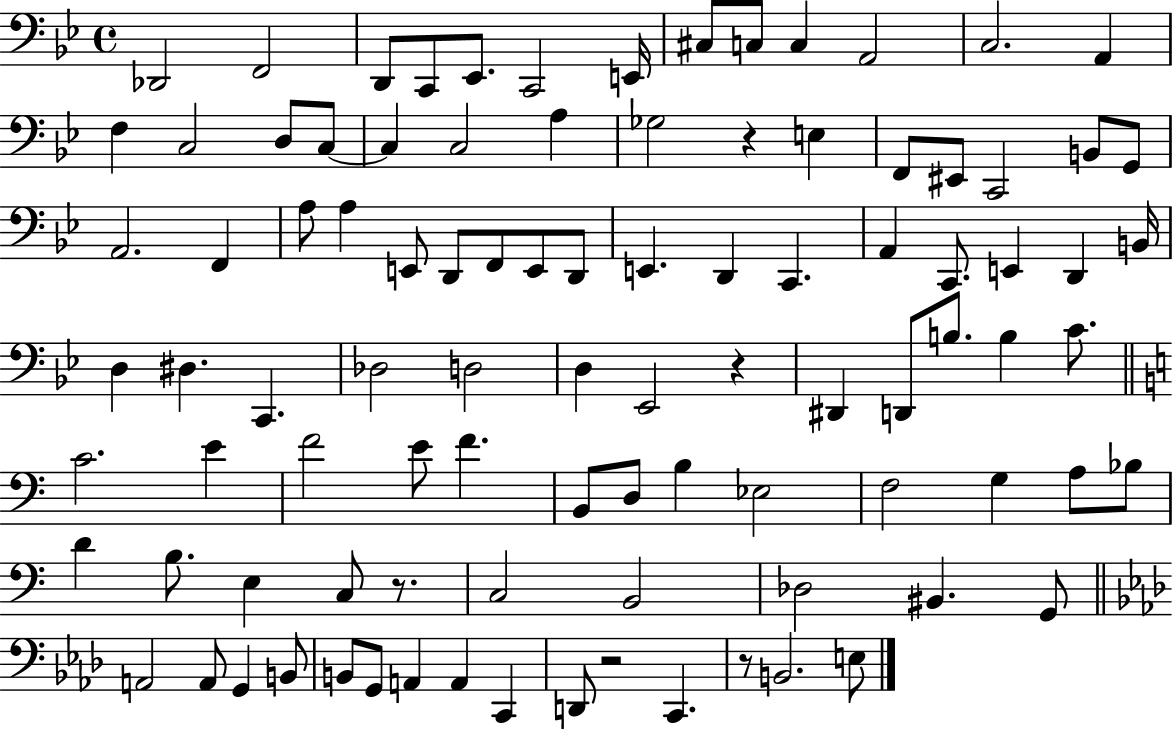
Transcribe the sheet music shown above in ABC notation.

X:1
T:
M:C
L:1/8
K:Bb clef=bass
_D,,4 F,,4 | D,, C,, E,,3/2 C,,4 =E,,/2 | ^C, =C, =C,2 A,,4 | C,6 A,,2 |
F,2 C,4 D, C,- | C,2 C,4 A,2 | _G,4 z2 =E,2 | F,, ^E,, C,,4 =B,, G,, |
A,,6 F,,2 | A, A,2 =E,, D,, F,, =E,, D,, | =E,,3 D,,2 C,,3 | A,,2 C,,3/2 =E,,2 D,,2 =B,,/2 |
D,2 ^D,3 C,,3 | _D,4 =D,4 | D,2 E,,4 z2 | ^D,,2 =D,, =B,3/2 =B,2 C3/2 ||
K:C clef=bass
C6 E2 | F4 E F3 | B,, D, B,2 _E,4 | F,4 G,2 A, _B, |
D2 B,3/2 E,2 C, z3/2 | C,4 B,,4 | _D,4 ^B,,3 G,, ||
K:Ab clef=bass
=A,,4 =A,, G,,2 =B,, | =B,, G,, =A,,2 =A,,2 C,,2 | =D,, z4 C,,3 | z =B,,6 =E, |]